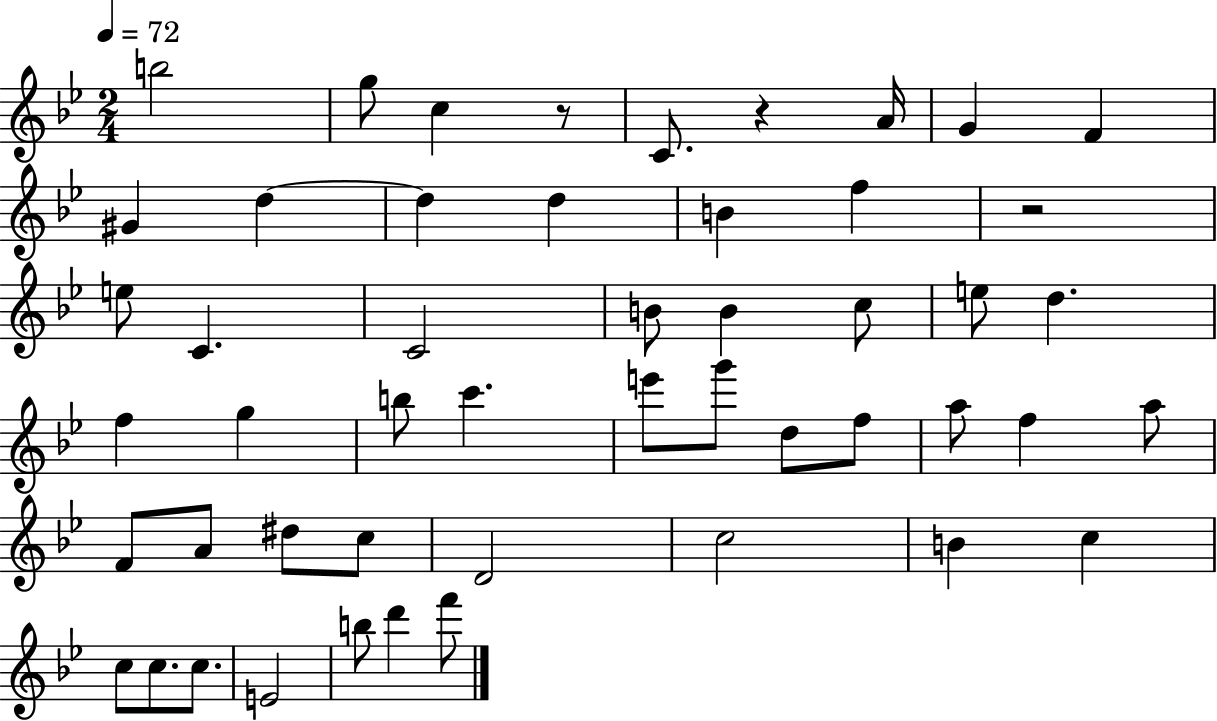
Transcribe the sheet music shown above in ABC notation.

X:1
T:
M:2/4
L:1/8
Q:1/4=72
K:Bb
=b4 | g c2 z | C3/2 z2 A/2 | G2 F2 |
^G2 d2- | d2 d2 | =B2 f2 | z4 |
=e C3 | C4 | =B =B2 c | =e d3 |
f2 g2 | =b c'3 | =e' g' d f | a f2 a |
F A ^d c | D4 | c4 | =B2 c2 |
c c3/2 c3/2 | =E4 | =b d'2 f' |]